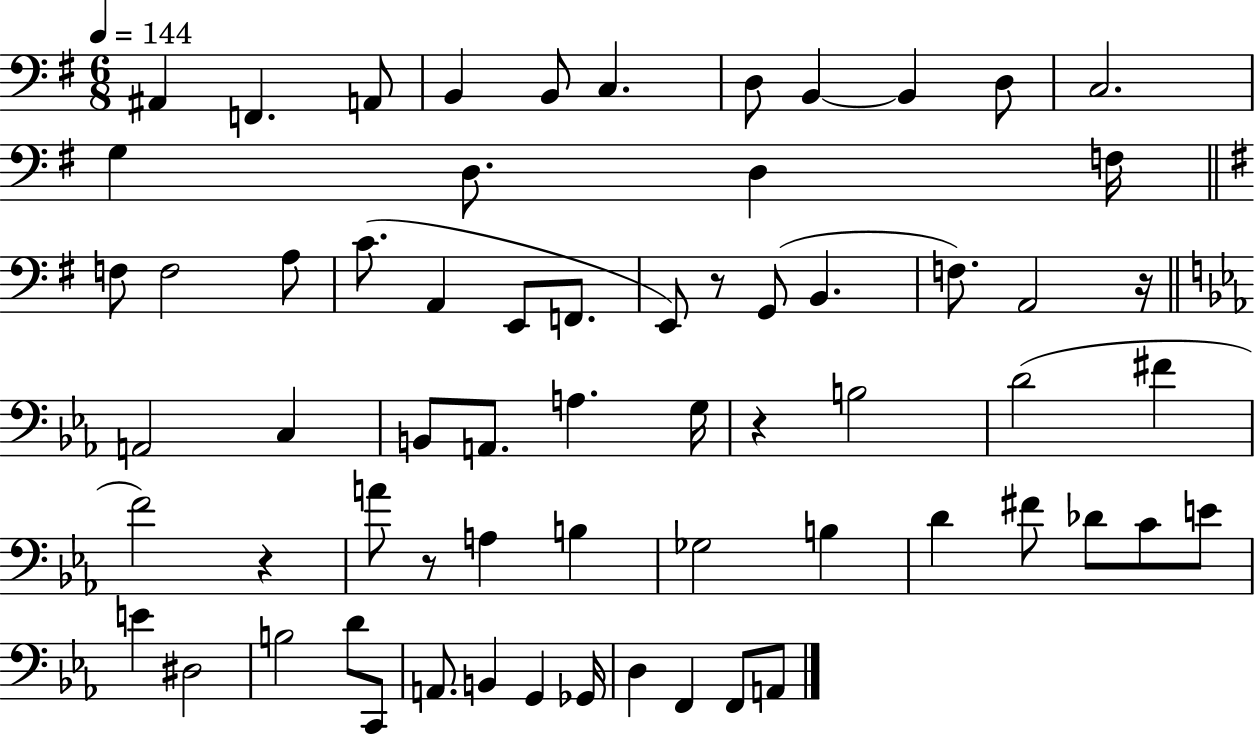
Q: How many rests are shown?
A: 5